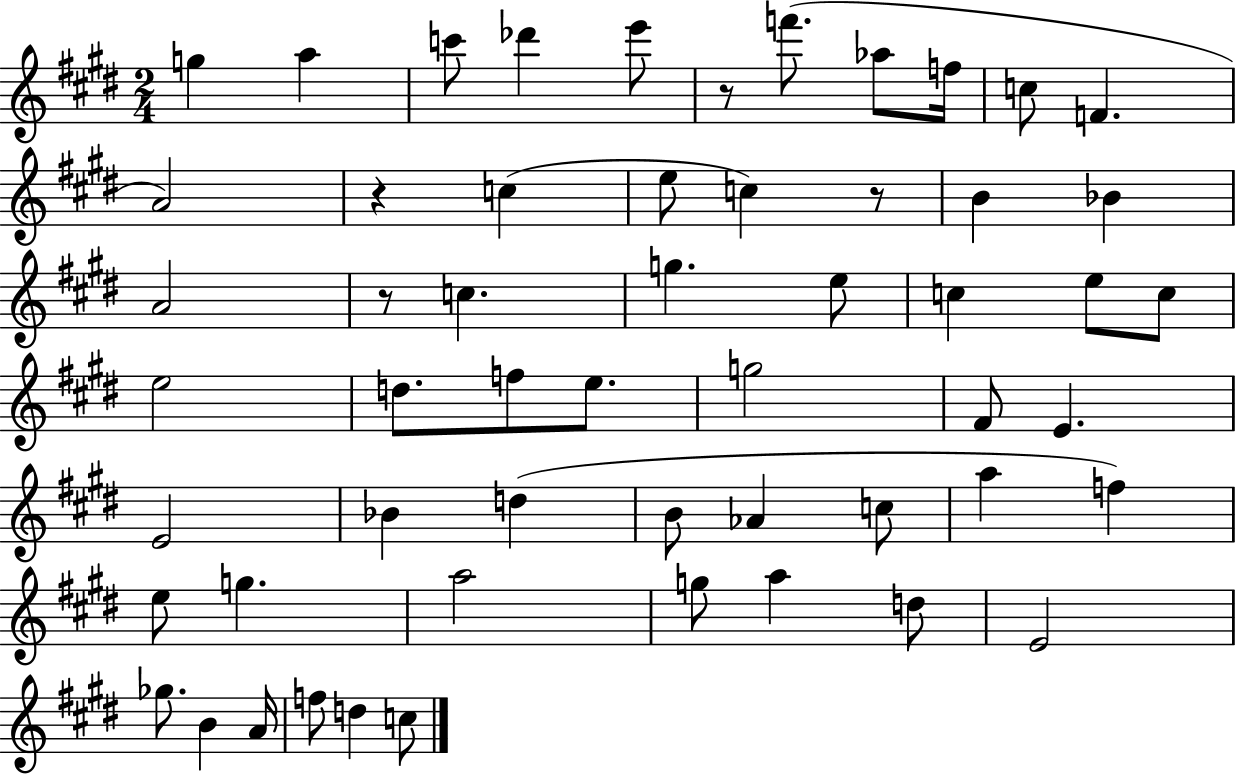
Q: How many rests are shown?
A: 4